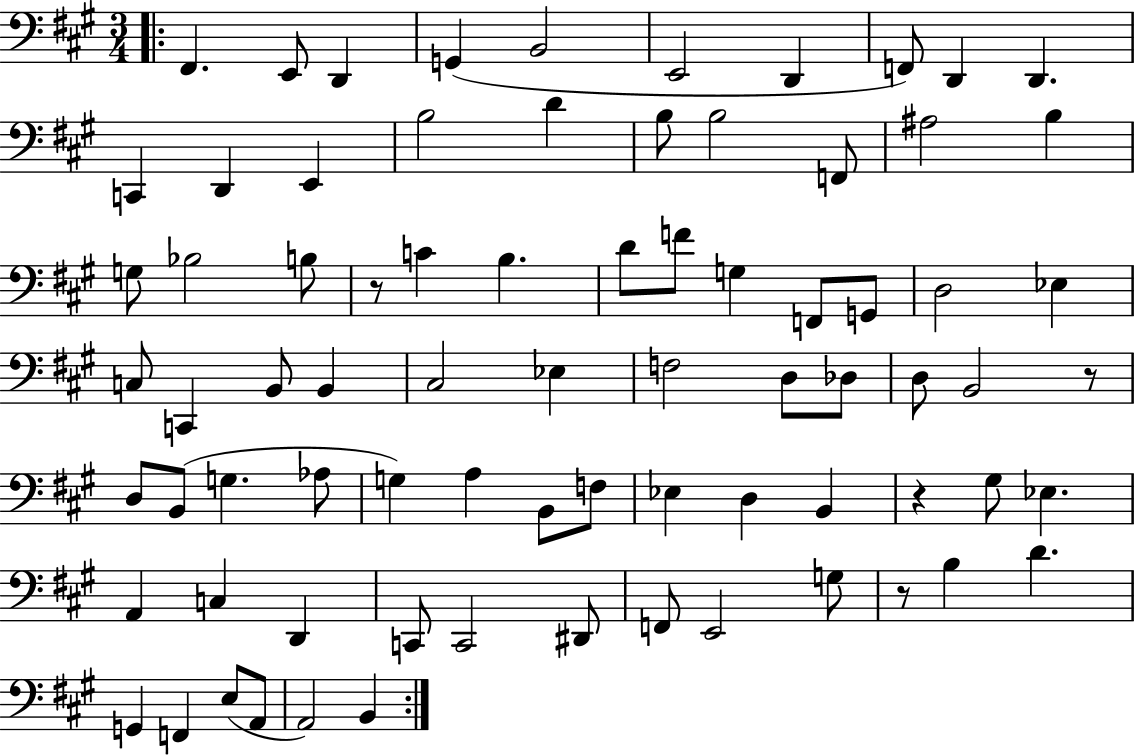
F#2/q. E2/e D2/q G2/q B2/h E2/h D2/q F2/e D2/q D2/q. C2/q D2/q E2/q B3/h D4/q B3/e B3/h F2/e A#3/h B3/q G3/e Bb3/h B3/e R/e C4/q B3/q. D4/e F4/e G3/q F2/e G2/e D3/h Eb3/q C3/e C2/q B2/e B2/q C#3/h Eb3/q F3/h D3/e Db3/e D3/e B2/h R/e D3/e B2/e G3/q. Ab3/e G3/q A3/q B2/e F3/e Eb3/q D3/q B2/q R/q G#3/e Eb3/q. A2/q C3/q D2/q C2/e C2/h D#2/e F2/e E2/h G3/e R/e B3/q D4/q. G2/q F2/q E3/e A2/e A2/h B2/q